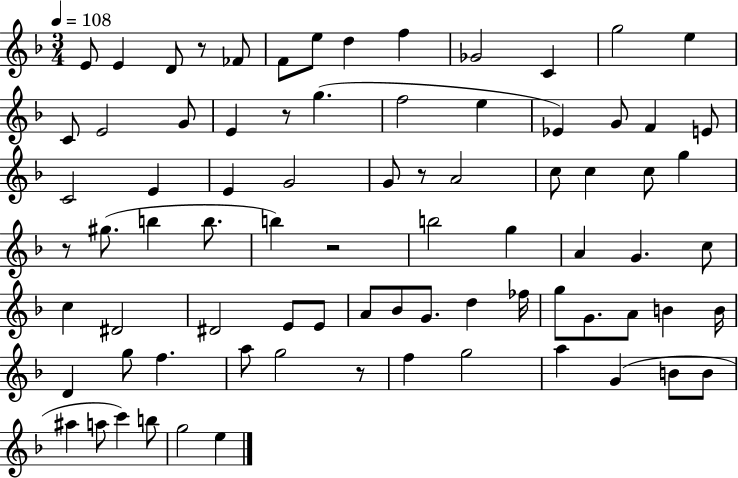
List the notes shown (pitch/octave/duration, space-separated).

E4/e E4/q D4/e R/e Fb4/e F4/e E5/e D5/q F5/q Gb4/h C4/q G5/h E5/q C4/e E4/h G4/e E4/q R/e G5/q. F5/h E5/q Eb4/q G4/e F4/q E4/e C4/h E4/q E4/q G4/h G4/e R/e A4/h C5/e C5/q C5/e G5/q R/e G#5/e. B5/q B5/e. B5/q R/h B5/h G5/q A4/q G4/q. C5/e C5/q D#4/h D#4/h E4/e E4/e A4/e Bb4/e G4/e. D5/q Fb5/s G5/e G4/e. A4/e B4/q B4/s D4/q G5/e F5/q. A5/e G5/h R/e F5/q G5/h A5/q G4/q B4/e B4/e A#5/q A5/e C6/q B5/e G5/h E5/q